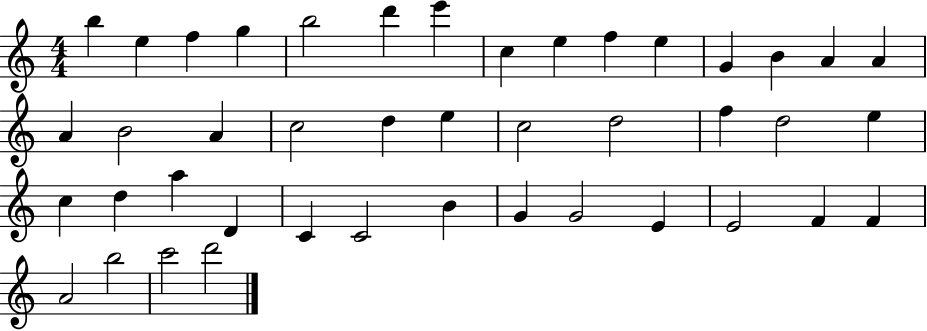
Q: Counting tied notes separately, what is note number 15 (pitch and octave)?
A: A4